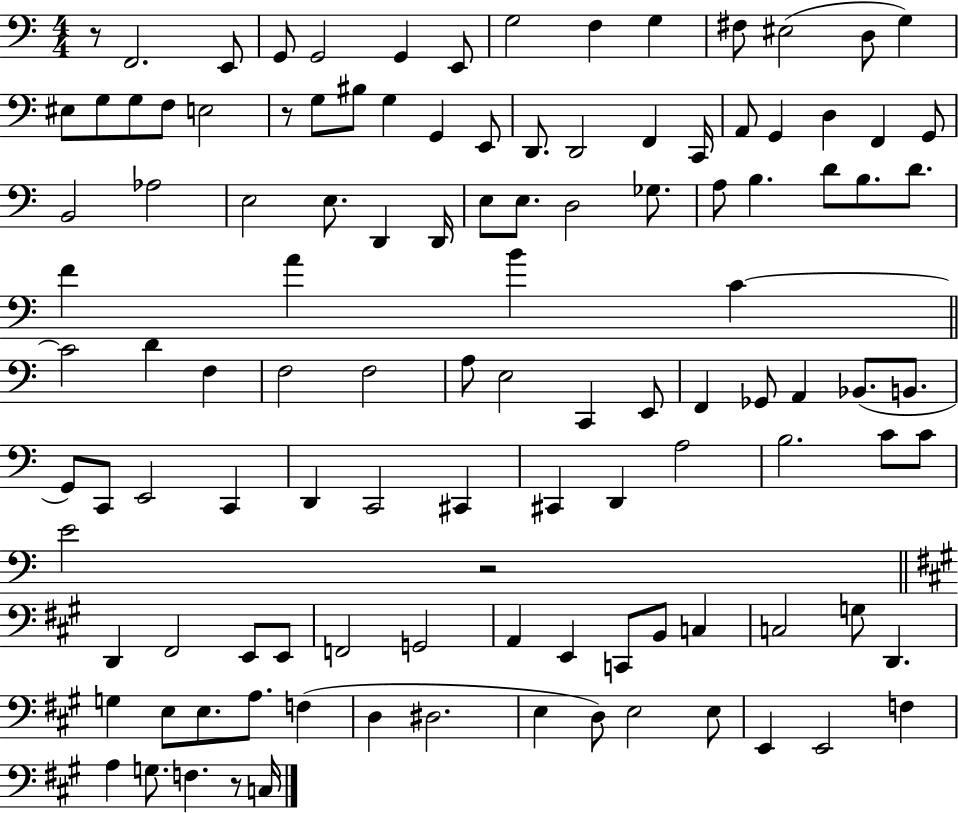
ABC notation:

X:1
T:
M:4/4
L:1/8
K:C clef=bass
z F,,6 E,, | G,, G,,4 G,,2 E,, | G,4 F,2 G,2 | ^F, (^E,4 D, G,2) |
^E, G, G, F, =E,4 | z G, ^B, G,2 G,,2 E,, | D,,3/2 D,,4 F,,2 C,,/2 | A,, G,,2 D,2 F,,2 G,, |
B,,4 _A,4 | E,4 E,3/2 D,,2 D,,/2 | E, E,3/2 D,4 _G,3/2 | A, B,3 D B,3/2 D3/2 |
F2 A2 B2 C2- ||
K:Am clef=bass
C4 D2 F,2 | F,4 F,4 | A, E,4 C,,2 E,, | F,,2 _G,, A,,2 (_B,,3/2 =B,,3/2 |
G,,) C,, E,,4 C,,2 | D,,2 C,,4 ^C,,2 | ^C,,2 D,,2 A,4 | B,6 C C |
E4 z4 ||
K:A clef=bass
D,,2 F,,4 E,, E,, | =F,,4 =G,,4 | A,,2 E,,2 =C,, B,, =C,2 | =C,4 =G, D,,3 |
=G,2 E, E,3/2 A,3/2 (=F,2 | D,2 ^D,6 | E,2 D,) E,4 E, | E,,2 E,,4 =F,2 |
A,2 =G,3/2 =F,3 z =C,/2 |]